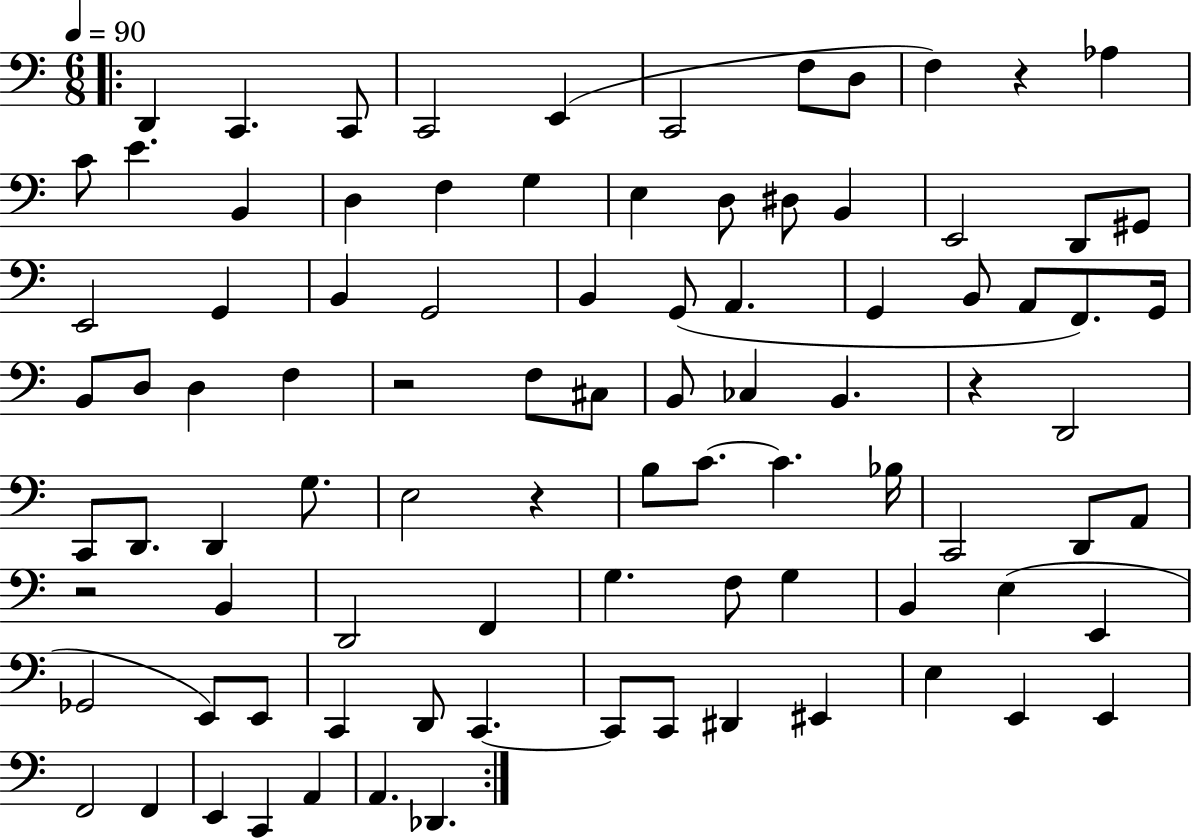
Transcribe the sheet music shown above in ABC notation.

X:1
T:
M:6/8
L:1/8
Q:1/4=90
K:C clef=bass
|: D,,2 C,,3 C,, | C,,4 (E,,2 | C,,4 F, D, | F,2) z2 _A,2 |
C E3 B,,2 | D,2 F,2 G,2 | E,2 D, ^D, B,,2 | E,,4 D,, ^G,, |
E,,4 G,,2 | B,,2 G,,4 | B,,2 (G,, A,,3 | G,,2 B,, A,, F,,3/2) G,,/2 |
B,, D, D,2 F,2 | z4 F, ^C, | B,, _C,2 B,,3 | z2 D,,4 |
C,, D,,3/2 D,,2 G,3/2 | E,4 z2 | B, C3/2- C3 _B,/2 | C,,4 D,, A,, |
z4 B,,2 | D,,4 F,,2 | G,3 F, G,2 | B,,2 (E,2 E,,2 |
_G,,4 E,,) E,, | C,,2 D,, C,,3- | C,, C,, ^D,,2 ^E,,2 | E,2 E,,2 E,,2 |
F,,4 F,,2 | E,,2 C,,2 A,,2 | A,,3 _D,,3 :|